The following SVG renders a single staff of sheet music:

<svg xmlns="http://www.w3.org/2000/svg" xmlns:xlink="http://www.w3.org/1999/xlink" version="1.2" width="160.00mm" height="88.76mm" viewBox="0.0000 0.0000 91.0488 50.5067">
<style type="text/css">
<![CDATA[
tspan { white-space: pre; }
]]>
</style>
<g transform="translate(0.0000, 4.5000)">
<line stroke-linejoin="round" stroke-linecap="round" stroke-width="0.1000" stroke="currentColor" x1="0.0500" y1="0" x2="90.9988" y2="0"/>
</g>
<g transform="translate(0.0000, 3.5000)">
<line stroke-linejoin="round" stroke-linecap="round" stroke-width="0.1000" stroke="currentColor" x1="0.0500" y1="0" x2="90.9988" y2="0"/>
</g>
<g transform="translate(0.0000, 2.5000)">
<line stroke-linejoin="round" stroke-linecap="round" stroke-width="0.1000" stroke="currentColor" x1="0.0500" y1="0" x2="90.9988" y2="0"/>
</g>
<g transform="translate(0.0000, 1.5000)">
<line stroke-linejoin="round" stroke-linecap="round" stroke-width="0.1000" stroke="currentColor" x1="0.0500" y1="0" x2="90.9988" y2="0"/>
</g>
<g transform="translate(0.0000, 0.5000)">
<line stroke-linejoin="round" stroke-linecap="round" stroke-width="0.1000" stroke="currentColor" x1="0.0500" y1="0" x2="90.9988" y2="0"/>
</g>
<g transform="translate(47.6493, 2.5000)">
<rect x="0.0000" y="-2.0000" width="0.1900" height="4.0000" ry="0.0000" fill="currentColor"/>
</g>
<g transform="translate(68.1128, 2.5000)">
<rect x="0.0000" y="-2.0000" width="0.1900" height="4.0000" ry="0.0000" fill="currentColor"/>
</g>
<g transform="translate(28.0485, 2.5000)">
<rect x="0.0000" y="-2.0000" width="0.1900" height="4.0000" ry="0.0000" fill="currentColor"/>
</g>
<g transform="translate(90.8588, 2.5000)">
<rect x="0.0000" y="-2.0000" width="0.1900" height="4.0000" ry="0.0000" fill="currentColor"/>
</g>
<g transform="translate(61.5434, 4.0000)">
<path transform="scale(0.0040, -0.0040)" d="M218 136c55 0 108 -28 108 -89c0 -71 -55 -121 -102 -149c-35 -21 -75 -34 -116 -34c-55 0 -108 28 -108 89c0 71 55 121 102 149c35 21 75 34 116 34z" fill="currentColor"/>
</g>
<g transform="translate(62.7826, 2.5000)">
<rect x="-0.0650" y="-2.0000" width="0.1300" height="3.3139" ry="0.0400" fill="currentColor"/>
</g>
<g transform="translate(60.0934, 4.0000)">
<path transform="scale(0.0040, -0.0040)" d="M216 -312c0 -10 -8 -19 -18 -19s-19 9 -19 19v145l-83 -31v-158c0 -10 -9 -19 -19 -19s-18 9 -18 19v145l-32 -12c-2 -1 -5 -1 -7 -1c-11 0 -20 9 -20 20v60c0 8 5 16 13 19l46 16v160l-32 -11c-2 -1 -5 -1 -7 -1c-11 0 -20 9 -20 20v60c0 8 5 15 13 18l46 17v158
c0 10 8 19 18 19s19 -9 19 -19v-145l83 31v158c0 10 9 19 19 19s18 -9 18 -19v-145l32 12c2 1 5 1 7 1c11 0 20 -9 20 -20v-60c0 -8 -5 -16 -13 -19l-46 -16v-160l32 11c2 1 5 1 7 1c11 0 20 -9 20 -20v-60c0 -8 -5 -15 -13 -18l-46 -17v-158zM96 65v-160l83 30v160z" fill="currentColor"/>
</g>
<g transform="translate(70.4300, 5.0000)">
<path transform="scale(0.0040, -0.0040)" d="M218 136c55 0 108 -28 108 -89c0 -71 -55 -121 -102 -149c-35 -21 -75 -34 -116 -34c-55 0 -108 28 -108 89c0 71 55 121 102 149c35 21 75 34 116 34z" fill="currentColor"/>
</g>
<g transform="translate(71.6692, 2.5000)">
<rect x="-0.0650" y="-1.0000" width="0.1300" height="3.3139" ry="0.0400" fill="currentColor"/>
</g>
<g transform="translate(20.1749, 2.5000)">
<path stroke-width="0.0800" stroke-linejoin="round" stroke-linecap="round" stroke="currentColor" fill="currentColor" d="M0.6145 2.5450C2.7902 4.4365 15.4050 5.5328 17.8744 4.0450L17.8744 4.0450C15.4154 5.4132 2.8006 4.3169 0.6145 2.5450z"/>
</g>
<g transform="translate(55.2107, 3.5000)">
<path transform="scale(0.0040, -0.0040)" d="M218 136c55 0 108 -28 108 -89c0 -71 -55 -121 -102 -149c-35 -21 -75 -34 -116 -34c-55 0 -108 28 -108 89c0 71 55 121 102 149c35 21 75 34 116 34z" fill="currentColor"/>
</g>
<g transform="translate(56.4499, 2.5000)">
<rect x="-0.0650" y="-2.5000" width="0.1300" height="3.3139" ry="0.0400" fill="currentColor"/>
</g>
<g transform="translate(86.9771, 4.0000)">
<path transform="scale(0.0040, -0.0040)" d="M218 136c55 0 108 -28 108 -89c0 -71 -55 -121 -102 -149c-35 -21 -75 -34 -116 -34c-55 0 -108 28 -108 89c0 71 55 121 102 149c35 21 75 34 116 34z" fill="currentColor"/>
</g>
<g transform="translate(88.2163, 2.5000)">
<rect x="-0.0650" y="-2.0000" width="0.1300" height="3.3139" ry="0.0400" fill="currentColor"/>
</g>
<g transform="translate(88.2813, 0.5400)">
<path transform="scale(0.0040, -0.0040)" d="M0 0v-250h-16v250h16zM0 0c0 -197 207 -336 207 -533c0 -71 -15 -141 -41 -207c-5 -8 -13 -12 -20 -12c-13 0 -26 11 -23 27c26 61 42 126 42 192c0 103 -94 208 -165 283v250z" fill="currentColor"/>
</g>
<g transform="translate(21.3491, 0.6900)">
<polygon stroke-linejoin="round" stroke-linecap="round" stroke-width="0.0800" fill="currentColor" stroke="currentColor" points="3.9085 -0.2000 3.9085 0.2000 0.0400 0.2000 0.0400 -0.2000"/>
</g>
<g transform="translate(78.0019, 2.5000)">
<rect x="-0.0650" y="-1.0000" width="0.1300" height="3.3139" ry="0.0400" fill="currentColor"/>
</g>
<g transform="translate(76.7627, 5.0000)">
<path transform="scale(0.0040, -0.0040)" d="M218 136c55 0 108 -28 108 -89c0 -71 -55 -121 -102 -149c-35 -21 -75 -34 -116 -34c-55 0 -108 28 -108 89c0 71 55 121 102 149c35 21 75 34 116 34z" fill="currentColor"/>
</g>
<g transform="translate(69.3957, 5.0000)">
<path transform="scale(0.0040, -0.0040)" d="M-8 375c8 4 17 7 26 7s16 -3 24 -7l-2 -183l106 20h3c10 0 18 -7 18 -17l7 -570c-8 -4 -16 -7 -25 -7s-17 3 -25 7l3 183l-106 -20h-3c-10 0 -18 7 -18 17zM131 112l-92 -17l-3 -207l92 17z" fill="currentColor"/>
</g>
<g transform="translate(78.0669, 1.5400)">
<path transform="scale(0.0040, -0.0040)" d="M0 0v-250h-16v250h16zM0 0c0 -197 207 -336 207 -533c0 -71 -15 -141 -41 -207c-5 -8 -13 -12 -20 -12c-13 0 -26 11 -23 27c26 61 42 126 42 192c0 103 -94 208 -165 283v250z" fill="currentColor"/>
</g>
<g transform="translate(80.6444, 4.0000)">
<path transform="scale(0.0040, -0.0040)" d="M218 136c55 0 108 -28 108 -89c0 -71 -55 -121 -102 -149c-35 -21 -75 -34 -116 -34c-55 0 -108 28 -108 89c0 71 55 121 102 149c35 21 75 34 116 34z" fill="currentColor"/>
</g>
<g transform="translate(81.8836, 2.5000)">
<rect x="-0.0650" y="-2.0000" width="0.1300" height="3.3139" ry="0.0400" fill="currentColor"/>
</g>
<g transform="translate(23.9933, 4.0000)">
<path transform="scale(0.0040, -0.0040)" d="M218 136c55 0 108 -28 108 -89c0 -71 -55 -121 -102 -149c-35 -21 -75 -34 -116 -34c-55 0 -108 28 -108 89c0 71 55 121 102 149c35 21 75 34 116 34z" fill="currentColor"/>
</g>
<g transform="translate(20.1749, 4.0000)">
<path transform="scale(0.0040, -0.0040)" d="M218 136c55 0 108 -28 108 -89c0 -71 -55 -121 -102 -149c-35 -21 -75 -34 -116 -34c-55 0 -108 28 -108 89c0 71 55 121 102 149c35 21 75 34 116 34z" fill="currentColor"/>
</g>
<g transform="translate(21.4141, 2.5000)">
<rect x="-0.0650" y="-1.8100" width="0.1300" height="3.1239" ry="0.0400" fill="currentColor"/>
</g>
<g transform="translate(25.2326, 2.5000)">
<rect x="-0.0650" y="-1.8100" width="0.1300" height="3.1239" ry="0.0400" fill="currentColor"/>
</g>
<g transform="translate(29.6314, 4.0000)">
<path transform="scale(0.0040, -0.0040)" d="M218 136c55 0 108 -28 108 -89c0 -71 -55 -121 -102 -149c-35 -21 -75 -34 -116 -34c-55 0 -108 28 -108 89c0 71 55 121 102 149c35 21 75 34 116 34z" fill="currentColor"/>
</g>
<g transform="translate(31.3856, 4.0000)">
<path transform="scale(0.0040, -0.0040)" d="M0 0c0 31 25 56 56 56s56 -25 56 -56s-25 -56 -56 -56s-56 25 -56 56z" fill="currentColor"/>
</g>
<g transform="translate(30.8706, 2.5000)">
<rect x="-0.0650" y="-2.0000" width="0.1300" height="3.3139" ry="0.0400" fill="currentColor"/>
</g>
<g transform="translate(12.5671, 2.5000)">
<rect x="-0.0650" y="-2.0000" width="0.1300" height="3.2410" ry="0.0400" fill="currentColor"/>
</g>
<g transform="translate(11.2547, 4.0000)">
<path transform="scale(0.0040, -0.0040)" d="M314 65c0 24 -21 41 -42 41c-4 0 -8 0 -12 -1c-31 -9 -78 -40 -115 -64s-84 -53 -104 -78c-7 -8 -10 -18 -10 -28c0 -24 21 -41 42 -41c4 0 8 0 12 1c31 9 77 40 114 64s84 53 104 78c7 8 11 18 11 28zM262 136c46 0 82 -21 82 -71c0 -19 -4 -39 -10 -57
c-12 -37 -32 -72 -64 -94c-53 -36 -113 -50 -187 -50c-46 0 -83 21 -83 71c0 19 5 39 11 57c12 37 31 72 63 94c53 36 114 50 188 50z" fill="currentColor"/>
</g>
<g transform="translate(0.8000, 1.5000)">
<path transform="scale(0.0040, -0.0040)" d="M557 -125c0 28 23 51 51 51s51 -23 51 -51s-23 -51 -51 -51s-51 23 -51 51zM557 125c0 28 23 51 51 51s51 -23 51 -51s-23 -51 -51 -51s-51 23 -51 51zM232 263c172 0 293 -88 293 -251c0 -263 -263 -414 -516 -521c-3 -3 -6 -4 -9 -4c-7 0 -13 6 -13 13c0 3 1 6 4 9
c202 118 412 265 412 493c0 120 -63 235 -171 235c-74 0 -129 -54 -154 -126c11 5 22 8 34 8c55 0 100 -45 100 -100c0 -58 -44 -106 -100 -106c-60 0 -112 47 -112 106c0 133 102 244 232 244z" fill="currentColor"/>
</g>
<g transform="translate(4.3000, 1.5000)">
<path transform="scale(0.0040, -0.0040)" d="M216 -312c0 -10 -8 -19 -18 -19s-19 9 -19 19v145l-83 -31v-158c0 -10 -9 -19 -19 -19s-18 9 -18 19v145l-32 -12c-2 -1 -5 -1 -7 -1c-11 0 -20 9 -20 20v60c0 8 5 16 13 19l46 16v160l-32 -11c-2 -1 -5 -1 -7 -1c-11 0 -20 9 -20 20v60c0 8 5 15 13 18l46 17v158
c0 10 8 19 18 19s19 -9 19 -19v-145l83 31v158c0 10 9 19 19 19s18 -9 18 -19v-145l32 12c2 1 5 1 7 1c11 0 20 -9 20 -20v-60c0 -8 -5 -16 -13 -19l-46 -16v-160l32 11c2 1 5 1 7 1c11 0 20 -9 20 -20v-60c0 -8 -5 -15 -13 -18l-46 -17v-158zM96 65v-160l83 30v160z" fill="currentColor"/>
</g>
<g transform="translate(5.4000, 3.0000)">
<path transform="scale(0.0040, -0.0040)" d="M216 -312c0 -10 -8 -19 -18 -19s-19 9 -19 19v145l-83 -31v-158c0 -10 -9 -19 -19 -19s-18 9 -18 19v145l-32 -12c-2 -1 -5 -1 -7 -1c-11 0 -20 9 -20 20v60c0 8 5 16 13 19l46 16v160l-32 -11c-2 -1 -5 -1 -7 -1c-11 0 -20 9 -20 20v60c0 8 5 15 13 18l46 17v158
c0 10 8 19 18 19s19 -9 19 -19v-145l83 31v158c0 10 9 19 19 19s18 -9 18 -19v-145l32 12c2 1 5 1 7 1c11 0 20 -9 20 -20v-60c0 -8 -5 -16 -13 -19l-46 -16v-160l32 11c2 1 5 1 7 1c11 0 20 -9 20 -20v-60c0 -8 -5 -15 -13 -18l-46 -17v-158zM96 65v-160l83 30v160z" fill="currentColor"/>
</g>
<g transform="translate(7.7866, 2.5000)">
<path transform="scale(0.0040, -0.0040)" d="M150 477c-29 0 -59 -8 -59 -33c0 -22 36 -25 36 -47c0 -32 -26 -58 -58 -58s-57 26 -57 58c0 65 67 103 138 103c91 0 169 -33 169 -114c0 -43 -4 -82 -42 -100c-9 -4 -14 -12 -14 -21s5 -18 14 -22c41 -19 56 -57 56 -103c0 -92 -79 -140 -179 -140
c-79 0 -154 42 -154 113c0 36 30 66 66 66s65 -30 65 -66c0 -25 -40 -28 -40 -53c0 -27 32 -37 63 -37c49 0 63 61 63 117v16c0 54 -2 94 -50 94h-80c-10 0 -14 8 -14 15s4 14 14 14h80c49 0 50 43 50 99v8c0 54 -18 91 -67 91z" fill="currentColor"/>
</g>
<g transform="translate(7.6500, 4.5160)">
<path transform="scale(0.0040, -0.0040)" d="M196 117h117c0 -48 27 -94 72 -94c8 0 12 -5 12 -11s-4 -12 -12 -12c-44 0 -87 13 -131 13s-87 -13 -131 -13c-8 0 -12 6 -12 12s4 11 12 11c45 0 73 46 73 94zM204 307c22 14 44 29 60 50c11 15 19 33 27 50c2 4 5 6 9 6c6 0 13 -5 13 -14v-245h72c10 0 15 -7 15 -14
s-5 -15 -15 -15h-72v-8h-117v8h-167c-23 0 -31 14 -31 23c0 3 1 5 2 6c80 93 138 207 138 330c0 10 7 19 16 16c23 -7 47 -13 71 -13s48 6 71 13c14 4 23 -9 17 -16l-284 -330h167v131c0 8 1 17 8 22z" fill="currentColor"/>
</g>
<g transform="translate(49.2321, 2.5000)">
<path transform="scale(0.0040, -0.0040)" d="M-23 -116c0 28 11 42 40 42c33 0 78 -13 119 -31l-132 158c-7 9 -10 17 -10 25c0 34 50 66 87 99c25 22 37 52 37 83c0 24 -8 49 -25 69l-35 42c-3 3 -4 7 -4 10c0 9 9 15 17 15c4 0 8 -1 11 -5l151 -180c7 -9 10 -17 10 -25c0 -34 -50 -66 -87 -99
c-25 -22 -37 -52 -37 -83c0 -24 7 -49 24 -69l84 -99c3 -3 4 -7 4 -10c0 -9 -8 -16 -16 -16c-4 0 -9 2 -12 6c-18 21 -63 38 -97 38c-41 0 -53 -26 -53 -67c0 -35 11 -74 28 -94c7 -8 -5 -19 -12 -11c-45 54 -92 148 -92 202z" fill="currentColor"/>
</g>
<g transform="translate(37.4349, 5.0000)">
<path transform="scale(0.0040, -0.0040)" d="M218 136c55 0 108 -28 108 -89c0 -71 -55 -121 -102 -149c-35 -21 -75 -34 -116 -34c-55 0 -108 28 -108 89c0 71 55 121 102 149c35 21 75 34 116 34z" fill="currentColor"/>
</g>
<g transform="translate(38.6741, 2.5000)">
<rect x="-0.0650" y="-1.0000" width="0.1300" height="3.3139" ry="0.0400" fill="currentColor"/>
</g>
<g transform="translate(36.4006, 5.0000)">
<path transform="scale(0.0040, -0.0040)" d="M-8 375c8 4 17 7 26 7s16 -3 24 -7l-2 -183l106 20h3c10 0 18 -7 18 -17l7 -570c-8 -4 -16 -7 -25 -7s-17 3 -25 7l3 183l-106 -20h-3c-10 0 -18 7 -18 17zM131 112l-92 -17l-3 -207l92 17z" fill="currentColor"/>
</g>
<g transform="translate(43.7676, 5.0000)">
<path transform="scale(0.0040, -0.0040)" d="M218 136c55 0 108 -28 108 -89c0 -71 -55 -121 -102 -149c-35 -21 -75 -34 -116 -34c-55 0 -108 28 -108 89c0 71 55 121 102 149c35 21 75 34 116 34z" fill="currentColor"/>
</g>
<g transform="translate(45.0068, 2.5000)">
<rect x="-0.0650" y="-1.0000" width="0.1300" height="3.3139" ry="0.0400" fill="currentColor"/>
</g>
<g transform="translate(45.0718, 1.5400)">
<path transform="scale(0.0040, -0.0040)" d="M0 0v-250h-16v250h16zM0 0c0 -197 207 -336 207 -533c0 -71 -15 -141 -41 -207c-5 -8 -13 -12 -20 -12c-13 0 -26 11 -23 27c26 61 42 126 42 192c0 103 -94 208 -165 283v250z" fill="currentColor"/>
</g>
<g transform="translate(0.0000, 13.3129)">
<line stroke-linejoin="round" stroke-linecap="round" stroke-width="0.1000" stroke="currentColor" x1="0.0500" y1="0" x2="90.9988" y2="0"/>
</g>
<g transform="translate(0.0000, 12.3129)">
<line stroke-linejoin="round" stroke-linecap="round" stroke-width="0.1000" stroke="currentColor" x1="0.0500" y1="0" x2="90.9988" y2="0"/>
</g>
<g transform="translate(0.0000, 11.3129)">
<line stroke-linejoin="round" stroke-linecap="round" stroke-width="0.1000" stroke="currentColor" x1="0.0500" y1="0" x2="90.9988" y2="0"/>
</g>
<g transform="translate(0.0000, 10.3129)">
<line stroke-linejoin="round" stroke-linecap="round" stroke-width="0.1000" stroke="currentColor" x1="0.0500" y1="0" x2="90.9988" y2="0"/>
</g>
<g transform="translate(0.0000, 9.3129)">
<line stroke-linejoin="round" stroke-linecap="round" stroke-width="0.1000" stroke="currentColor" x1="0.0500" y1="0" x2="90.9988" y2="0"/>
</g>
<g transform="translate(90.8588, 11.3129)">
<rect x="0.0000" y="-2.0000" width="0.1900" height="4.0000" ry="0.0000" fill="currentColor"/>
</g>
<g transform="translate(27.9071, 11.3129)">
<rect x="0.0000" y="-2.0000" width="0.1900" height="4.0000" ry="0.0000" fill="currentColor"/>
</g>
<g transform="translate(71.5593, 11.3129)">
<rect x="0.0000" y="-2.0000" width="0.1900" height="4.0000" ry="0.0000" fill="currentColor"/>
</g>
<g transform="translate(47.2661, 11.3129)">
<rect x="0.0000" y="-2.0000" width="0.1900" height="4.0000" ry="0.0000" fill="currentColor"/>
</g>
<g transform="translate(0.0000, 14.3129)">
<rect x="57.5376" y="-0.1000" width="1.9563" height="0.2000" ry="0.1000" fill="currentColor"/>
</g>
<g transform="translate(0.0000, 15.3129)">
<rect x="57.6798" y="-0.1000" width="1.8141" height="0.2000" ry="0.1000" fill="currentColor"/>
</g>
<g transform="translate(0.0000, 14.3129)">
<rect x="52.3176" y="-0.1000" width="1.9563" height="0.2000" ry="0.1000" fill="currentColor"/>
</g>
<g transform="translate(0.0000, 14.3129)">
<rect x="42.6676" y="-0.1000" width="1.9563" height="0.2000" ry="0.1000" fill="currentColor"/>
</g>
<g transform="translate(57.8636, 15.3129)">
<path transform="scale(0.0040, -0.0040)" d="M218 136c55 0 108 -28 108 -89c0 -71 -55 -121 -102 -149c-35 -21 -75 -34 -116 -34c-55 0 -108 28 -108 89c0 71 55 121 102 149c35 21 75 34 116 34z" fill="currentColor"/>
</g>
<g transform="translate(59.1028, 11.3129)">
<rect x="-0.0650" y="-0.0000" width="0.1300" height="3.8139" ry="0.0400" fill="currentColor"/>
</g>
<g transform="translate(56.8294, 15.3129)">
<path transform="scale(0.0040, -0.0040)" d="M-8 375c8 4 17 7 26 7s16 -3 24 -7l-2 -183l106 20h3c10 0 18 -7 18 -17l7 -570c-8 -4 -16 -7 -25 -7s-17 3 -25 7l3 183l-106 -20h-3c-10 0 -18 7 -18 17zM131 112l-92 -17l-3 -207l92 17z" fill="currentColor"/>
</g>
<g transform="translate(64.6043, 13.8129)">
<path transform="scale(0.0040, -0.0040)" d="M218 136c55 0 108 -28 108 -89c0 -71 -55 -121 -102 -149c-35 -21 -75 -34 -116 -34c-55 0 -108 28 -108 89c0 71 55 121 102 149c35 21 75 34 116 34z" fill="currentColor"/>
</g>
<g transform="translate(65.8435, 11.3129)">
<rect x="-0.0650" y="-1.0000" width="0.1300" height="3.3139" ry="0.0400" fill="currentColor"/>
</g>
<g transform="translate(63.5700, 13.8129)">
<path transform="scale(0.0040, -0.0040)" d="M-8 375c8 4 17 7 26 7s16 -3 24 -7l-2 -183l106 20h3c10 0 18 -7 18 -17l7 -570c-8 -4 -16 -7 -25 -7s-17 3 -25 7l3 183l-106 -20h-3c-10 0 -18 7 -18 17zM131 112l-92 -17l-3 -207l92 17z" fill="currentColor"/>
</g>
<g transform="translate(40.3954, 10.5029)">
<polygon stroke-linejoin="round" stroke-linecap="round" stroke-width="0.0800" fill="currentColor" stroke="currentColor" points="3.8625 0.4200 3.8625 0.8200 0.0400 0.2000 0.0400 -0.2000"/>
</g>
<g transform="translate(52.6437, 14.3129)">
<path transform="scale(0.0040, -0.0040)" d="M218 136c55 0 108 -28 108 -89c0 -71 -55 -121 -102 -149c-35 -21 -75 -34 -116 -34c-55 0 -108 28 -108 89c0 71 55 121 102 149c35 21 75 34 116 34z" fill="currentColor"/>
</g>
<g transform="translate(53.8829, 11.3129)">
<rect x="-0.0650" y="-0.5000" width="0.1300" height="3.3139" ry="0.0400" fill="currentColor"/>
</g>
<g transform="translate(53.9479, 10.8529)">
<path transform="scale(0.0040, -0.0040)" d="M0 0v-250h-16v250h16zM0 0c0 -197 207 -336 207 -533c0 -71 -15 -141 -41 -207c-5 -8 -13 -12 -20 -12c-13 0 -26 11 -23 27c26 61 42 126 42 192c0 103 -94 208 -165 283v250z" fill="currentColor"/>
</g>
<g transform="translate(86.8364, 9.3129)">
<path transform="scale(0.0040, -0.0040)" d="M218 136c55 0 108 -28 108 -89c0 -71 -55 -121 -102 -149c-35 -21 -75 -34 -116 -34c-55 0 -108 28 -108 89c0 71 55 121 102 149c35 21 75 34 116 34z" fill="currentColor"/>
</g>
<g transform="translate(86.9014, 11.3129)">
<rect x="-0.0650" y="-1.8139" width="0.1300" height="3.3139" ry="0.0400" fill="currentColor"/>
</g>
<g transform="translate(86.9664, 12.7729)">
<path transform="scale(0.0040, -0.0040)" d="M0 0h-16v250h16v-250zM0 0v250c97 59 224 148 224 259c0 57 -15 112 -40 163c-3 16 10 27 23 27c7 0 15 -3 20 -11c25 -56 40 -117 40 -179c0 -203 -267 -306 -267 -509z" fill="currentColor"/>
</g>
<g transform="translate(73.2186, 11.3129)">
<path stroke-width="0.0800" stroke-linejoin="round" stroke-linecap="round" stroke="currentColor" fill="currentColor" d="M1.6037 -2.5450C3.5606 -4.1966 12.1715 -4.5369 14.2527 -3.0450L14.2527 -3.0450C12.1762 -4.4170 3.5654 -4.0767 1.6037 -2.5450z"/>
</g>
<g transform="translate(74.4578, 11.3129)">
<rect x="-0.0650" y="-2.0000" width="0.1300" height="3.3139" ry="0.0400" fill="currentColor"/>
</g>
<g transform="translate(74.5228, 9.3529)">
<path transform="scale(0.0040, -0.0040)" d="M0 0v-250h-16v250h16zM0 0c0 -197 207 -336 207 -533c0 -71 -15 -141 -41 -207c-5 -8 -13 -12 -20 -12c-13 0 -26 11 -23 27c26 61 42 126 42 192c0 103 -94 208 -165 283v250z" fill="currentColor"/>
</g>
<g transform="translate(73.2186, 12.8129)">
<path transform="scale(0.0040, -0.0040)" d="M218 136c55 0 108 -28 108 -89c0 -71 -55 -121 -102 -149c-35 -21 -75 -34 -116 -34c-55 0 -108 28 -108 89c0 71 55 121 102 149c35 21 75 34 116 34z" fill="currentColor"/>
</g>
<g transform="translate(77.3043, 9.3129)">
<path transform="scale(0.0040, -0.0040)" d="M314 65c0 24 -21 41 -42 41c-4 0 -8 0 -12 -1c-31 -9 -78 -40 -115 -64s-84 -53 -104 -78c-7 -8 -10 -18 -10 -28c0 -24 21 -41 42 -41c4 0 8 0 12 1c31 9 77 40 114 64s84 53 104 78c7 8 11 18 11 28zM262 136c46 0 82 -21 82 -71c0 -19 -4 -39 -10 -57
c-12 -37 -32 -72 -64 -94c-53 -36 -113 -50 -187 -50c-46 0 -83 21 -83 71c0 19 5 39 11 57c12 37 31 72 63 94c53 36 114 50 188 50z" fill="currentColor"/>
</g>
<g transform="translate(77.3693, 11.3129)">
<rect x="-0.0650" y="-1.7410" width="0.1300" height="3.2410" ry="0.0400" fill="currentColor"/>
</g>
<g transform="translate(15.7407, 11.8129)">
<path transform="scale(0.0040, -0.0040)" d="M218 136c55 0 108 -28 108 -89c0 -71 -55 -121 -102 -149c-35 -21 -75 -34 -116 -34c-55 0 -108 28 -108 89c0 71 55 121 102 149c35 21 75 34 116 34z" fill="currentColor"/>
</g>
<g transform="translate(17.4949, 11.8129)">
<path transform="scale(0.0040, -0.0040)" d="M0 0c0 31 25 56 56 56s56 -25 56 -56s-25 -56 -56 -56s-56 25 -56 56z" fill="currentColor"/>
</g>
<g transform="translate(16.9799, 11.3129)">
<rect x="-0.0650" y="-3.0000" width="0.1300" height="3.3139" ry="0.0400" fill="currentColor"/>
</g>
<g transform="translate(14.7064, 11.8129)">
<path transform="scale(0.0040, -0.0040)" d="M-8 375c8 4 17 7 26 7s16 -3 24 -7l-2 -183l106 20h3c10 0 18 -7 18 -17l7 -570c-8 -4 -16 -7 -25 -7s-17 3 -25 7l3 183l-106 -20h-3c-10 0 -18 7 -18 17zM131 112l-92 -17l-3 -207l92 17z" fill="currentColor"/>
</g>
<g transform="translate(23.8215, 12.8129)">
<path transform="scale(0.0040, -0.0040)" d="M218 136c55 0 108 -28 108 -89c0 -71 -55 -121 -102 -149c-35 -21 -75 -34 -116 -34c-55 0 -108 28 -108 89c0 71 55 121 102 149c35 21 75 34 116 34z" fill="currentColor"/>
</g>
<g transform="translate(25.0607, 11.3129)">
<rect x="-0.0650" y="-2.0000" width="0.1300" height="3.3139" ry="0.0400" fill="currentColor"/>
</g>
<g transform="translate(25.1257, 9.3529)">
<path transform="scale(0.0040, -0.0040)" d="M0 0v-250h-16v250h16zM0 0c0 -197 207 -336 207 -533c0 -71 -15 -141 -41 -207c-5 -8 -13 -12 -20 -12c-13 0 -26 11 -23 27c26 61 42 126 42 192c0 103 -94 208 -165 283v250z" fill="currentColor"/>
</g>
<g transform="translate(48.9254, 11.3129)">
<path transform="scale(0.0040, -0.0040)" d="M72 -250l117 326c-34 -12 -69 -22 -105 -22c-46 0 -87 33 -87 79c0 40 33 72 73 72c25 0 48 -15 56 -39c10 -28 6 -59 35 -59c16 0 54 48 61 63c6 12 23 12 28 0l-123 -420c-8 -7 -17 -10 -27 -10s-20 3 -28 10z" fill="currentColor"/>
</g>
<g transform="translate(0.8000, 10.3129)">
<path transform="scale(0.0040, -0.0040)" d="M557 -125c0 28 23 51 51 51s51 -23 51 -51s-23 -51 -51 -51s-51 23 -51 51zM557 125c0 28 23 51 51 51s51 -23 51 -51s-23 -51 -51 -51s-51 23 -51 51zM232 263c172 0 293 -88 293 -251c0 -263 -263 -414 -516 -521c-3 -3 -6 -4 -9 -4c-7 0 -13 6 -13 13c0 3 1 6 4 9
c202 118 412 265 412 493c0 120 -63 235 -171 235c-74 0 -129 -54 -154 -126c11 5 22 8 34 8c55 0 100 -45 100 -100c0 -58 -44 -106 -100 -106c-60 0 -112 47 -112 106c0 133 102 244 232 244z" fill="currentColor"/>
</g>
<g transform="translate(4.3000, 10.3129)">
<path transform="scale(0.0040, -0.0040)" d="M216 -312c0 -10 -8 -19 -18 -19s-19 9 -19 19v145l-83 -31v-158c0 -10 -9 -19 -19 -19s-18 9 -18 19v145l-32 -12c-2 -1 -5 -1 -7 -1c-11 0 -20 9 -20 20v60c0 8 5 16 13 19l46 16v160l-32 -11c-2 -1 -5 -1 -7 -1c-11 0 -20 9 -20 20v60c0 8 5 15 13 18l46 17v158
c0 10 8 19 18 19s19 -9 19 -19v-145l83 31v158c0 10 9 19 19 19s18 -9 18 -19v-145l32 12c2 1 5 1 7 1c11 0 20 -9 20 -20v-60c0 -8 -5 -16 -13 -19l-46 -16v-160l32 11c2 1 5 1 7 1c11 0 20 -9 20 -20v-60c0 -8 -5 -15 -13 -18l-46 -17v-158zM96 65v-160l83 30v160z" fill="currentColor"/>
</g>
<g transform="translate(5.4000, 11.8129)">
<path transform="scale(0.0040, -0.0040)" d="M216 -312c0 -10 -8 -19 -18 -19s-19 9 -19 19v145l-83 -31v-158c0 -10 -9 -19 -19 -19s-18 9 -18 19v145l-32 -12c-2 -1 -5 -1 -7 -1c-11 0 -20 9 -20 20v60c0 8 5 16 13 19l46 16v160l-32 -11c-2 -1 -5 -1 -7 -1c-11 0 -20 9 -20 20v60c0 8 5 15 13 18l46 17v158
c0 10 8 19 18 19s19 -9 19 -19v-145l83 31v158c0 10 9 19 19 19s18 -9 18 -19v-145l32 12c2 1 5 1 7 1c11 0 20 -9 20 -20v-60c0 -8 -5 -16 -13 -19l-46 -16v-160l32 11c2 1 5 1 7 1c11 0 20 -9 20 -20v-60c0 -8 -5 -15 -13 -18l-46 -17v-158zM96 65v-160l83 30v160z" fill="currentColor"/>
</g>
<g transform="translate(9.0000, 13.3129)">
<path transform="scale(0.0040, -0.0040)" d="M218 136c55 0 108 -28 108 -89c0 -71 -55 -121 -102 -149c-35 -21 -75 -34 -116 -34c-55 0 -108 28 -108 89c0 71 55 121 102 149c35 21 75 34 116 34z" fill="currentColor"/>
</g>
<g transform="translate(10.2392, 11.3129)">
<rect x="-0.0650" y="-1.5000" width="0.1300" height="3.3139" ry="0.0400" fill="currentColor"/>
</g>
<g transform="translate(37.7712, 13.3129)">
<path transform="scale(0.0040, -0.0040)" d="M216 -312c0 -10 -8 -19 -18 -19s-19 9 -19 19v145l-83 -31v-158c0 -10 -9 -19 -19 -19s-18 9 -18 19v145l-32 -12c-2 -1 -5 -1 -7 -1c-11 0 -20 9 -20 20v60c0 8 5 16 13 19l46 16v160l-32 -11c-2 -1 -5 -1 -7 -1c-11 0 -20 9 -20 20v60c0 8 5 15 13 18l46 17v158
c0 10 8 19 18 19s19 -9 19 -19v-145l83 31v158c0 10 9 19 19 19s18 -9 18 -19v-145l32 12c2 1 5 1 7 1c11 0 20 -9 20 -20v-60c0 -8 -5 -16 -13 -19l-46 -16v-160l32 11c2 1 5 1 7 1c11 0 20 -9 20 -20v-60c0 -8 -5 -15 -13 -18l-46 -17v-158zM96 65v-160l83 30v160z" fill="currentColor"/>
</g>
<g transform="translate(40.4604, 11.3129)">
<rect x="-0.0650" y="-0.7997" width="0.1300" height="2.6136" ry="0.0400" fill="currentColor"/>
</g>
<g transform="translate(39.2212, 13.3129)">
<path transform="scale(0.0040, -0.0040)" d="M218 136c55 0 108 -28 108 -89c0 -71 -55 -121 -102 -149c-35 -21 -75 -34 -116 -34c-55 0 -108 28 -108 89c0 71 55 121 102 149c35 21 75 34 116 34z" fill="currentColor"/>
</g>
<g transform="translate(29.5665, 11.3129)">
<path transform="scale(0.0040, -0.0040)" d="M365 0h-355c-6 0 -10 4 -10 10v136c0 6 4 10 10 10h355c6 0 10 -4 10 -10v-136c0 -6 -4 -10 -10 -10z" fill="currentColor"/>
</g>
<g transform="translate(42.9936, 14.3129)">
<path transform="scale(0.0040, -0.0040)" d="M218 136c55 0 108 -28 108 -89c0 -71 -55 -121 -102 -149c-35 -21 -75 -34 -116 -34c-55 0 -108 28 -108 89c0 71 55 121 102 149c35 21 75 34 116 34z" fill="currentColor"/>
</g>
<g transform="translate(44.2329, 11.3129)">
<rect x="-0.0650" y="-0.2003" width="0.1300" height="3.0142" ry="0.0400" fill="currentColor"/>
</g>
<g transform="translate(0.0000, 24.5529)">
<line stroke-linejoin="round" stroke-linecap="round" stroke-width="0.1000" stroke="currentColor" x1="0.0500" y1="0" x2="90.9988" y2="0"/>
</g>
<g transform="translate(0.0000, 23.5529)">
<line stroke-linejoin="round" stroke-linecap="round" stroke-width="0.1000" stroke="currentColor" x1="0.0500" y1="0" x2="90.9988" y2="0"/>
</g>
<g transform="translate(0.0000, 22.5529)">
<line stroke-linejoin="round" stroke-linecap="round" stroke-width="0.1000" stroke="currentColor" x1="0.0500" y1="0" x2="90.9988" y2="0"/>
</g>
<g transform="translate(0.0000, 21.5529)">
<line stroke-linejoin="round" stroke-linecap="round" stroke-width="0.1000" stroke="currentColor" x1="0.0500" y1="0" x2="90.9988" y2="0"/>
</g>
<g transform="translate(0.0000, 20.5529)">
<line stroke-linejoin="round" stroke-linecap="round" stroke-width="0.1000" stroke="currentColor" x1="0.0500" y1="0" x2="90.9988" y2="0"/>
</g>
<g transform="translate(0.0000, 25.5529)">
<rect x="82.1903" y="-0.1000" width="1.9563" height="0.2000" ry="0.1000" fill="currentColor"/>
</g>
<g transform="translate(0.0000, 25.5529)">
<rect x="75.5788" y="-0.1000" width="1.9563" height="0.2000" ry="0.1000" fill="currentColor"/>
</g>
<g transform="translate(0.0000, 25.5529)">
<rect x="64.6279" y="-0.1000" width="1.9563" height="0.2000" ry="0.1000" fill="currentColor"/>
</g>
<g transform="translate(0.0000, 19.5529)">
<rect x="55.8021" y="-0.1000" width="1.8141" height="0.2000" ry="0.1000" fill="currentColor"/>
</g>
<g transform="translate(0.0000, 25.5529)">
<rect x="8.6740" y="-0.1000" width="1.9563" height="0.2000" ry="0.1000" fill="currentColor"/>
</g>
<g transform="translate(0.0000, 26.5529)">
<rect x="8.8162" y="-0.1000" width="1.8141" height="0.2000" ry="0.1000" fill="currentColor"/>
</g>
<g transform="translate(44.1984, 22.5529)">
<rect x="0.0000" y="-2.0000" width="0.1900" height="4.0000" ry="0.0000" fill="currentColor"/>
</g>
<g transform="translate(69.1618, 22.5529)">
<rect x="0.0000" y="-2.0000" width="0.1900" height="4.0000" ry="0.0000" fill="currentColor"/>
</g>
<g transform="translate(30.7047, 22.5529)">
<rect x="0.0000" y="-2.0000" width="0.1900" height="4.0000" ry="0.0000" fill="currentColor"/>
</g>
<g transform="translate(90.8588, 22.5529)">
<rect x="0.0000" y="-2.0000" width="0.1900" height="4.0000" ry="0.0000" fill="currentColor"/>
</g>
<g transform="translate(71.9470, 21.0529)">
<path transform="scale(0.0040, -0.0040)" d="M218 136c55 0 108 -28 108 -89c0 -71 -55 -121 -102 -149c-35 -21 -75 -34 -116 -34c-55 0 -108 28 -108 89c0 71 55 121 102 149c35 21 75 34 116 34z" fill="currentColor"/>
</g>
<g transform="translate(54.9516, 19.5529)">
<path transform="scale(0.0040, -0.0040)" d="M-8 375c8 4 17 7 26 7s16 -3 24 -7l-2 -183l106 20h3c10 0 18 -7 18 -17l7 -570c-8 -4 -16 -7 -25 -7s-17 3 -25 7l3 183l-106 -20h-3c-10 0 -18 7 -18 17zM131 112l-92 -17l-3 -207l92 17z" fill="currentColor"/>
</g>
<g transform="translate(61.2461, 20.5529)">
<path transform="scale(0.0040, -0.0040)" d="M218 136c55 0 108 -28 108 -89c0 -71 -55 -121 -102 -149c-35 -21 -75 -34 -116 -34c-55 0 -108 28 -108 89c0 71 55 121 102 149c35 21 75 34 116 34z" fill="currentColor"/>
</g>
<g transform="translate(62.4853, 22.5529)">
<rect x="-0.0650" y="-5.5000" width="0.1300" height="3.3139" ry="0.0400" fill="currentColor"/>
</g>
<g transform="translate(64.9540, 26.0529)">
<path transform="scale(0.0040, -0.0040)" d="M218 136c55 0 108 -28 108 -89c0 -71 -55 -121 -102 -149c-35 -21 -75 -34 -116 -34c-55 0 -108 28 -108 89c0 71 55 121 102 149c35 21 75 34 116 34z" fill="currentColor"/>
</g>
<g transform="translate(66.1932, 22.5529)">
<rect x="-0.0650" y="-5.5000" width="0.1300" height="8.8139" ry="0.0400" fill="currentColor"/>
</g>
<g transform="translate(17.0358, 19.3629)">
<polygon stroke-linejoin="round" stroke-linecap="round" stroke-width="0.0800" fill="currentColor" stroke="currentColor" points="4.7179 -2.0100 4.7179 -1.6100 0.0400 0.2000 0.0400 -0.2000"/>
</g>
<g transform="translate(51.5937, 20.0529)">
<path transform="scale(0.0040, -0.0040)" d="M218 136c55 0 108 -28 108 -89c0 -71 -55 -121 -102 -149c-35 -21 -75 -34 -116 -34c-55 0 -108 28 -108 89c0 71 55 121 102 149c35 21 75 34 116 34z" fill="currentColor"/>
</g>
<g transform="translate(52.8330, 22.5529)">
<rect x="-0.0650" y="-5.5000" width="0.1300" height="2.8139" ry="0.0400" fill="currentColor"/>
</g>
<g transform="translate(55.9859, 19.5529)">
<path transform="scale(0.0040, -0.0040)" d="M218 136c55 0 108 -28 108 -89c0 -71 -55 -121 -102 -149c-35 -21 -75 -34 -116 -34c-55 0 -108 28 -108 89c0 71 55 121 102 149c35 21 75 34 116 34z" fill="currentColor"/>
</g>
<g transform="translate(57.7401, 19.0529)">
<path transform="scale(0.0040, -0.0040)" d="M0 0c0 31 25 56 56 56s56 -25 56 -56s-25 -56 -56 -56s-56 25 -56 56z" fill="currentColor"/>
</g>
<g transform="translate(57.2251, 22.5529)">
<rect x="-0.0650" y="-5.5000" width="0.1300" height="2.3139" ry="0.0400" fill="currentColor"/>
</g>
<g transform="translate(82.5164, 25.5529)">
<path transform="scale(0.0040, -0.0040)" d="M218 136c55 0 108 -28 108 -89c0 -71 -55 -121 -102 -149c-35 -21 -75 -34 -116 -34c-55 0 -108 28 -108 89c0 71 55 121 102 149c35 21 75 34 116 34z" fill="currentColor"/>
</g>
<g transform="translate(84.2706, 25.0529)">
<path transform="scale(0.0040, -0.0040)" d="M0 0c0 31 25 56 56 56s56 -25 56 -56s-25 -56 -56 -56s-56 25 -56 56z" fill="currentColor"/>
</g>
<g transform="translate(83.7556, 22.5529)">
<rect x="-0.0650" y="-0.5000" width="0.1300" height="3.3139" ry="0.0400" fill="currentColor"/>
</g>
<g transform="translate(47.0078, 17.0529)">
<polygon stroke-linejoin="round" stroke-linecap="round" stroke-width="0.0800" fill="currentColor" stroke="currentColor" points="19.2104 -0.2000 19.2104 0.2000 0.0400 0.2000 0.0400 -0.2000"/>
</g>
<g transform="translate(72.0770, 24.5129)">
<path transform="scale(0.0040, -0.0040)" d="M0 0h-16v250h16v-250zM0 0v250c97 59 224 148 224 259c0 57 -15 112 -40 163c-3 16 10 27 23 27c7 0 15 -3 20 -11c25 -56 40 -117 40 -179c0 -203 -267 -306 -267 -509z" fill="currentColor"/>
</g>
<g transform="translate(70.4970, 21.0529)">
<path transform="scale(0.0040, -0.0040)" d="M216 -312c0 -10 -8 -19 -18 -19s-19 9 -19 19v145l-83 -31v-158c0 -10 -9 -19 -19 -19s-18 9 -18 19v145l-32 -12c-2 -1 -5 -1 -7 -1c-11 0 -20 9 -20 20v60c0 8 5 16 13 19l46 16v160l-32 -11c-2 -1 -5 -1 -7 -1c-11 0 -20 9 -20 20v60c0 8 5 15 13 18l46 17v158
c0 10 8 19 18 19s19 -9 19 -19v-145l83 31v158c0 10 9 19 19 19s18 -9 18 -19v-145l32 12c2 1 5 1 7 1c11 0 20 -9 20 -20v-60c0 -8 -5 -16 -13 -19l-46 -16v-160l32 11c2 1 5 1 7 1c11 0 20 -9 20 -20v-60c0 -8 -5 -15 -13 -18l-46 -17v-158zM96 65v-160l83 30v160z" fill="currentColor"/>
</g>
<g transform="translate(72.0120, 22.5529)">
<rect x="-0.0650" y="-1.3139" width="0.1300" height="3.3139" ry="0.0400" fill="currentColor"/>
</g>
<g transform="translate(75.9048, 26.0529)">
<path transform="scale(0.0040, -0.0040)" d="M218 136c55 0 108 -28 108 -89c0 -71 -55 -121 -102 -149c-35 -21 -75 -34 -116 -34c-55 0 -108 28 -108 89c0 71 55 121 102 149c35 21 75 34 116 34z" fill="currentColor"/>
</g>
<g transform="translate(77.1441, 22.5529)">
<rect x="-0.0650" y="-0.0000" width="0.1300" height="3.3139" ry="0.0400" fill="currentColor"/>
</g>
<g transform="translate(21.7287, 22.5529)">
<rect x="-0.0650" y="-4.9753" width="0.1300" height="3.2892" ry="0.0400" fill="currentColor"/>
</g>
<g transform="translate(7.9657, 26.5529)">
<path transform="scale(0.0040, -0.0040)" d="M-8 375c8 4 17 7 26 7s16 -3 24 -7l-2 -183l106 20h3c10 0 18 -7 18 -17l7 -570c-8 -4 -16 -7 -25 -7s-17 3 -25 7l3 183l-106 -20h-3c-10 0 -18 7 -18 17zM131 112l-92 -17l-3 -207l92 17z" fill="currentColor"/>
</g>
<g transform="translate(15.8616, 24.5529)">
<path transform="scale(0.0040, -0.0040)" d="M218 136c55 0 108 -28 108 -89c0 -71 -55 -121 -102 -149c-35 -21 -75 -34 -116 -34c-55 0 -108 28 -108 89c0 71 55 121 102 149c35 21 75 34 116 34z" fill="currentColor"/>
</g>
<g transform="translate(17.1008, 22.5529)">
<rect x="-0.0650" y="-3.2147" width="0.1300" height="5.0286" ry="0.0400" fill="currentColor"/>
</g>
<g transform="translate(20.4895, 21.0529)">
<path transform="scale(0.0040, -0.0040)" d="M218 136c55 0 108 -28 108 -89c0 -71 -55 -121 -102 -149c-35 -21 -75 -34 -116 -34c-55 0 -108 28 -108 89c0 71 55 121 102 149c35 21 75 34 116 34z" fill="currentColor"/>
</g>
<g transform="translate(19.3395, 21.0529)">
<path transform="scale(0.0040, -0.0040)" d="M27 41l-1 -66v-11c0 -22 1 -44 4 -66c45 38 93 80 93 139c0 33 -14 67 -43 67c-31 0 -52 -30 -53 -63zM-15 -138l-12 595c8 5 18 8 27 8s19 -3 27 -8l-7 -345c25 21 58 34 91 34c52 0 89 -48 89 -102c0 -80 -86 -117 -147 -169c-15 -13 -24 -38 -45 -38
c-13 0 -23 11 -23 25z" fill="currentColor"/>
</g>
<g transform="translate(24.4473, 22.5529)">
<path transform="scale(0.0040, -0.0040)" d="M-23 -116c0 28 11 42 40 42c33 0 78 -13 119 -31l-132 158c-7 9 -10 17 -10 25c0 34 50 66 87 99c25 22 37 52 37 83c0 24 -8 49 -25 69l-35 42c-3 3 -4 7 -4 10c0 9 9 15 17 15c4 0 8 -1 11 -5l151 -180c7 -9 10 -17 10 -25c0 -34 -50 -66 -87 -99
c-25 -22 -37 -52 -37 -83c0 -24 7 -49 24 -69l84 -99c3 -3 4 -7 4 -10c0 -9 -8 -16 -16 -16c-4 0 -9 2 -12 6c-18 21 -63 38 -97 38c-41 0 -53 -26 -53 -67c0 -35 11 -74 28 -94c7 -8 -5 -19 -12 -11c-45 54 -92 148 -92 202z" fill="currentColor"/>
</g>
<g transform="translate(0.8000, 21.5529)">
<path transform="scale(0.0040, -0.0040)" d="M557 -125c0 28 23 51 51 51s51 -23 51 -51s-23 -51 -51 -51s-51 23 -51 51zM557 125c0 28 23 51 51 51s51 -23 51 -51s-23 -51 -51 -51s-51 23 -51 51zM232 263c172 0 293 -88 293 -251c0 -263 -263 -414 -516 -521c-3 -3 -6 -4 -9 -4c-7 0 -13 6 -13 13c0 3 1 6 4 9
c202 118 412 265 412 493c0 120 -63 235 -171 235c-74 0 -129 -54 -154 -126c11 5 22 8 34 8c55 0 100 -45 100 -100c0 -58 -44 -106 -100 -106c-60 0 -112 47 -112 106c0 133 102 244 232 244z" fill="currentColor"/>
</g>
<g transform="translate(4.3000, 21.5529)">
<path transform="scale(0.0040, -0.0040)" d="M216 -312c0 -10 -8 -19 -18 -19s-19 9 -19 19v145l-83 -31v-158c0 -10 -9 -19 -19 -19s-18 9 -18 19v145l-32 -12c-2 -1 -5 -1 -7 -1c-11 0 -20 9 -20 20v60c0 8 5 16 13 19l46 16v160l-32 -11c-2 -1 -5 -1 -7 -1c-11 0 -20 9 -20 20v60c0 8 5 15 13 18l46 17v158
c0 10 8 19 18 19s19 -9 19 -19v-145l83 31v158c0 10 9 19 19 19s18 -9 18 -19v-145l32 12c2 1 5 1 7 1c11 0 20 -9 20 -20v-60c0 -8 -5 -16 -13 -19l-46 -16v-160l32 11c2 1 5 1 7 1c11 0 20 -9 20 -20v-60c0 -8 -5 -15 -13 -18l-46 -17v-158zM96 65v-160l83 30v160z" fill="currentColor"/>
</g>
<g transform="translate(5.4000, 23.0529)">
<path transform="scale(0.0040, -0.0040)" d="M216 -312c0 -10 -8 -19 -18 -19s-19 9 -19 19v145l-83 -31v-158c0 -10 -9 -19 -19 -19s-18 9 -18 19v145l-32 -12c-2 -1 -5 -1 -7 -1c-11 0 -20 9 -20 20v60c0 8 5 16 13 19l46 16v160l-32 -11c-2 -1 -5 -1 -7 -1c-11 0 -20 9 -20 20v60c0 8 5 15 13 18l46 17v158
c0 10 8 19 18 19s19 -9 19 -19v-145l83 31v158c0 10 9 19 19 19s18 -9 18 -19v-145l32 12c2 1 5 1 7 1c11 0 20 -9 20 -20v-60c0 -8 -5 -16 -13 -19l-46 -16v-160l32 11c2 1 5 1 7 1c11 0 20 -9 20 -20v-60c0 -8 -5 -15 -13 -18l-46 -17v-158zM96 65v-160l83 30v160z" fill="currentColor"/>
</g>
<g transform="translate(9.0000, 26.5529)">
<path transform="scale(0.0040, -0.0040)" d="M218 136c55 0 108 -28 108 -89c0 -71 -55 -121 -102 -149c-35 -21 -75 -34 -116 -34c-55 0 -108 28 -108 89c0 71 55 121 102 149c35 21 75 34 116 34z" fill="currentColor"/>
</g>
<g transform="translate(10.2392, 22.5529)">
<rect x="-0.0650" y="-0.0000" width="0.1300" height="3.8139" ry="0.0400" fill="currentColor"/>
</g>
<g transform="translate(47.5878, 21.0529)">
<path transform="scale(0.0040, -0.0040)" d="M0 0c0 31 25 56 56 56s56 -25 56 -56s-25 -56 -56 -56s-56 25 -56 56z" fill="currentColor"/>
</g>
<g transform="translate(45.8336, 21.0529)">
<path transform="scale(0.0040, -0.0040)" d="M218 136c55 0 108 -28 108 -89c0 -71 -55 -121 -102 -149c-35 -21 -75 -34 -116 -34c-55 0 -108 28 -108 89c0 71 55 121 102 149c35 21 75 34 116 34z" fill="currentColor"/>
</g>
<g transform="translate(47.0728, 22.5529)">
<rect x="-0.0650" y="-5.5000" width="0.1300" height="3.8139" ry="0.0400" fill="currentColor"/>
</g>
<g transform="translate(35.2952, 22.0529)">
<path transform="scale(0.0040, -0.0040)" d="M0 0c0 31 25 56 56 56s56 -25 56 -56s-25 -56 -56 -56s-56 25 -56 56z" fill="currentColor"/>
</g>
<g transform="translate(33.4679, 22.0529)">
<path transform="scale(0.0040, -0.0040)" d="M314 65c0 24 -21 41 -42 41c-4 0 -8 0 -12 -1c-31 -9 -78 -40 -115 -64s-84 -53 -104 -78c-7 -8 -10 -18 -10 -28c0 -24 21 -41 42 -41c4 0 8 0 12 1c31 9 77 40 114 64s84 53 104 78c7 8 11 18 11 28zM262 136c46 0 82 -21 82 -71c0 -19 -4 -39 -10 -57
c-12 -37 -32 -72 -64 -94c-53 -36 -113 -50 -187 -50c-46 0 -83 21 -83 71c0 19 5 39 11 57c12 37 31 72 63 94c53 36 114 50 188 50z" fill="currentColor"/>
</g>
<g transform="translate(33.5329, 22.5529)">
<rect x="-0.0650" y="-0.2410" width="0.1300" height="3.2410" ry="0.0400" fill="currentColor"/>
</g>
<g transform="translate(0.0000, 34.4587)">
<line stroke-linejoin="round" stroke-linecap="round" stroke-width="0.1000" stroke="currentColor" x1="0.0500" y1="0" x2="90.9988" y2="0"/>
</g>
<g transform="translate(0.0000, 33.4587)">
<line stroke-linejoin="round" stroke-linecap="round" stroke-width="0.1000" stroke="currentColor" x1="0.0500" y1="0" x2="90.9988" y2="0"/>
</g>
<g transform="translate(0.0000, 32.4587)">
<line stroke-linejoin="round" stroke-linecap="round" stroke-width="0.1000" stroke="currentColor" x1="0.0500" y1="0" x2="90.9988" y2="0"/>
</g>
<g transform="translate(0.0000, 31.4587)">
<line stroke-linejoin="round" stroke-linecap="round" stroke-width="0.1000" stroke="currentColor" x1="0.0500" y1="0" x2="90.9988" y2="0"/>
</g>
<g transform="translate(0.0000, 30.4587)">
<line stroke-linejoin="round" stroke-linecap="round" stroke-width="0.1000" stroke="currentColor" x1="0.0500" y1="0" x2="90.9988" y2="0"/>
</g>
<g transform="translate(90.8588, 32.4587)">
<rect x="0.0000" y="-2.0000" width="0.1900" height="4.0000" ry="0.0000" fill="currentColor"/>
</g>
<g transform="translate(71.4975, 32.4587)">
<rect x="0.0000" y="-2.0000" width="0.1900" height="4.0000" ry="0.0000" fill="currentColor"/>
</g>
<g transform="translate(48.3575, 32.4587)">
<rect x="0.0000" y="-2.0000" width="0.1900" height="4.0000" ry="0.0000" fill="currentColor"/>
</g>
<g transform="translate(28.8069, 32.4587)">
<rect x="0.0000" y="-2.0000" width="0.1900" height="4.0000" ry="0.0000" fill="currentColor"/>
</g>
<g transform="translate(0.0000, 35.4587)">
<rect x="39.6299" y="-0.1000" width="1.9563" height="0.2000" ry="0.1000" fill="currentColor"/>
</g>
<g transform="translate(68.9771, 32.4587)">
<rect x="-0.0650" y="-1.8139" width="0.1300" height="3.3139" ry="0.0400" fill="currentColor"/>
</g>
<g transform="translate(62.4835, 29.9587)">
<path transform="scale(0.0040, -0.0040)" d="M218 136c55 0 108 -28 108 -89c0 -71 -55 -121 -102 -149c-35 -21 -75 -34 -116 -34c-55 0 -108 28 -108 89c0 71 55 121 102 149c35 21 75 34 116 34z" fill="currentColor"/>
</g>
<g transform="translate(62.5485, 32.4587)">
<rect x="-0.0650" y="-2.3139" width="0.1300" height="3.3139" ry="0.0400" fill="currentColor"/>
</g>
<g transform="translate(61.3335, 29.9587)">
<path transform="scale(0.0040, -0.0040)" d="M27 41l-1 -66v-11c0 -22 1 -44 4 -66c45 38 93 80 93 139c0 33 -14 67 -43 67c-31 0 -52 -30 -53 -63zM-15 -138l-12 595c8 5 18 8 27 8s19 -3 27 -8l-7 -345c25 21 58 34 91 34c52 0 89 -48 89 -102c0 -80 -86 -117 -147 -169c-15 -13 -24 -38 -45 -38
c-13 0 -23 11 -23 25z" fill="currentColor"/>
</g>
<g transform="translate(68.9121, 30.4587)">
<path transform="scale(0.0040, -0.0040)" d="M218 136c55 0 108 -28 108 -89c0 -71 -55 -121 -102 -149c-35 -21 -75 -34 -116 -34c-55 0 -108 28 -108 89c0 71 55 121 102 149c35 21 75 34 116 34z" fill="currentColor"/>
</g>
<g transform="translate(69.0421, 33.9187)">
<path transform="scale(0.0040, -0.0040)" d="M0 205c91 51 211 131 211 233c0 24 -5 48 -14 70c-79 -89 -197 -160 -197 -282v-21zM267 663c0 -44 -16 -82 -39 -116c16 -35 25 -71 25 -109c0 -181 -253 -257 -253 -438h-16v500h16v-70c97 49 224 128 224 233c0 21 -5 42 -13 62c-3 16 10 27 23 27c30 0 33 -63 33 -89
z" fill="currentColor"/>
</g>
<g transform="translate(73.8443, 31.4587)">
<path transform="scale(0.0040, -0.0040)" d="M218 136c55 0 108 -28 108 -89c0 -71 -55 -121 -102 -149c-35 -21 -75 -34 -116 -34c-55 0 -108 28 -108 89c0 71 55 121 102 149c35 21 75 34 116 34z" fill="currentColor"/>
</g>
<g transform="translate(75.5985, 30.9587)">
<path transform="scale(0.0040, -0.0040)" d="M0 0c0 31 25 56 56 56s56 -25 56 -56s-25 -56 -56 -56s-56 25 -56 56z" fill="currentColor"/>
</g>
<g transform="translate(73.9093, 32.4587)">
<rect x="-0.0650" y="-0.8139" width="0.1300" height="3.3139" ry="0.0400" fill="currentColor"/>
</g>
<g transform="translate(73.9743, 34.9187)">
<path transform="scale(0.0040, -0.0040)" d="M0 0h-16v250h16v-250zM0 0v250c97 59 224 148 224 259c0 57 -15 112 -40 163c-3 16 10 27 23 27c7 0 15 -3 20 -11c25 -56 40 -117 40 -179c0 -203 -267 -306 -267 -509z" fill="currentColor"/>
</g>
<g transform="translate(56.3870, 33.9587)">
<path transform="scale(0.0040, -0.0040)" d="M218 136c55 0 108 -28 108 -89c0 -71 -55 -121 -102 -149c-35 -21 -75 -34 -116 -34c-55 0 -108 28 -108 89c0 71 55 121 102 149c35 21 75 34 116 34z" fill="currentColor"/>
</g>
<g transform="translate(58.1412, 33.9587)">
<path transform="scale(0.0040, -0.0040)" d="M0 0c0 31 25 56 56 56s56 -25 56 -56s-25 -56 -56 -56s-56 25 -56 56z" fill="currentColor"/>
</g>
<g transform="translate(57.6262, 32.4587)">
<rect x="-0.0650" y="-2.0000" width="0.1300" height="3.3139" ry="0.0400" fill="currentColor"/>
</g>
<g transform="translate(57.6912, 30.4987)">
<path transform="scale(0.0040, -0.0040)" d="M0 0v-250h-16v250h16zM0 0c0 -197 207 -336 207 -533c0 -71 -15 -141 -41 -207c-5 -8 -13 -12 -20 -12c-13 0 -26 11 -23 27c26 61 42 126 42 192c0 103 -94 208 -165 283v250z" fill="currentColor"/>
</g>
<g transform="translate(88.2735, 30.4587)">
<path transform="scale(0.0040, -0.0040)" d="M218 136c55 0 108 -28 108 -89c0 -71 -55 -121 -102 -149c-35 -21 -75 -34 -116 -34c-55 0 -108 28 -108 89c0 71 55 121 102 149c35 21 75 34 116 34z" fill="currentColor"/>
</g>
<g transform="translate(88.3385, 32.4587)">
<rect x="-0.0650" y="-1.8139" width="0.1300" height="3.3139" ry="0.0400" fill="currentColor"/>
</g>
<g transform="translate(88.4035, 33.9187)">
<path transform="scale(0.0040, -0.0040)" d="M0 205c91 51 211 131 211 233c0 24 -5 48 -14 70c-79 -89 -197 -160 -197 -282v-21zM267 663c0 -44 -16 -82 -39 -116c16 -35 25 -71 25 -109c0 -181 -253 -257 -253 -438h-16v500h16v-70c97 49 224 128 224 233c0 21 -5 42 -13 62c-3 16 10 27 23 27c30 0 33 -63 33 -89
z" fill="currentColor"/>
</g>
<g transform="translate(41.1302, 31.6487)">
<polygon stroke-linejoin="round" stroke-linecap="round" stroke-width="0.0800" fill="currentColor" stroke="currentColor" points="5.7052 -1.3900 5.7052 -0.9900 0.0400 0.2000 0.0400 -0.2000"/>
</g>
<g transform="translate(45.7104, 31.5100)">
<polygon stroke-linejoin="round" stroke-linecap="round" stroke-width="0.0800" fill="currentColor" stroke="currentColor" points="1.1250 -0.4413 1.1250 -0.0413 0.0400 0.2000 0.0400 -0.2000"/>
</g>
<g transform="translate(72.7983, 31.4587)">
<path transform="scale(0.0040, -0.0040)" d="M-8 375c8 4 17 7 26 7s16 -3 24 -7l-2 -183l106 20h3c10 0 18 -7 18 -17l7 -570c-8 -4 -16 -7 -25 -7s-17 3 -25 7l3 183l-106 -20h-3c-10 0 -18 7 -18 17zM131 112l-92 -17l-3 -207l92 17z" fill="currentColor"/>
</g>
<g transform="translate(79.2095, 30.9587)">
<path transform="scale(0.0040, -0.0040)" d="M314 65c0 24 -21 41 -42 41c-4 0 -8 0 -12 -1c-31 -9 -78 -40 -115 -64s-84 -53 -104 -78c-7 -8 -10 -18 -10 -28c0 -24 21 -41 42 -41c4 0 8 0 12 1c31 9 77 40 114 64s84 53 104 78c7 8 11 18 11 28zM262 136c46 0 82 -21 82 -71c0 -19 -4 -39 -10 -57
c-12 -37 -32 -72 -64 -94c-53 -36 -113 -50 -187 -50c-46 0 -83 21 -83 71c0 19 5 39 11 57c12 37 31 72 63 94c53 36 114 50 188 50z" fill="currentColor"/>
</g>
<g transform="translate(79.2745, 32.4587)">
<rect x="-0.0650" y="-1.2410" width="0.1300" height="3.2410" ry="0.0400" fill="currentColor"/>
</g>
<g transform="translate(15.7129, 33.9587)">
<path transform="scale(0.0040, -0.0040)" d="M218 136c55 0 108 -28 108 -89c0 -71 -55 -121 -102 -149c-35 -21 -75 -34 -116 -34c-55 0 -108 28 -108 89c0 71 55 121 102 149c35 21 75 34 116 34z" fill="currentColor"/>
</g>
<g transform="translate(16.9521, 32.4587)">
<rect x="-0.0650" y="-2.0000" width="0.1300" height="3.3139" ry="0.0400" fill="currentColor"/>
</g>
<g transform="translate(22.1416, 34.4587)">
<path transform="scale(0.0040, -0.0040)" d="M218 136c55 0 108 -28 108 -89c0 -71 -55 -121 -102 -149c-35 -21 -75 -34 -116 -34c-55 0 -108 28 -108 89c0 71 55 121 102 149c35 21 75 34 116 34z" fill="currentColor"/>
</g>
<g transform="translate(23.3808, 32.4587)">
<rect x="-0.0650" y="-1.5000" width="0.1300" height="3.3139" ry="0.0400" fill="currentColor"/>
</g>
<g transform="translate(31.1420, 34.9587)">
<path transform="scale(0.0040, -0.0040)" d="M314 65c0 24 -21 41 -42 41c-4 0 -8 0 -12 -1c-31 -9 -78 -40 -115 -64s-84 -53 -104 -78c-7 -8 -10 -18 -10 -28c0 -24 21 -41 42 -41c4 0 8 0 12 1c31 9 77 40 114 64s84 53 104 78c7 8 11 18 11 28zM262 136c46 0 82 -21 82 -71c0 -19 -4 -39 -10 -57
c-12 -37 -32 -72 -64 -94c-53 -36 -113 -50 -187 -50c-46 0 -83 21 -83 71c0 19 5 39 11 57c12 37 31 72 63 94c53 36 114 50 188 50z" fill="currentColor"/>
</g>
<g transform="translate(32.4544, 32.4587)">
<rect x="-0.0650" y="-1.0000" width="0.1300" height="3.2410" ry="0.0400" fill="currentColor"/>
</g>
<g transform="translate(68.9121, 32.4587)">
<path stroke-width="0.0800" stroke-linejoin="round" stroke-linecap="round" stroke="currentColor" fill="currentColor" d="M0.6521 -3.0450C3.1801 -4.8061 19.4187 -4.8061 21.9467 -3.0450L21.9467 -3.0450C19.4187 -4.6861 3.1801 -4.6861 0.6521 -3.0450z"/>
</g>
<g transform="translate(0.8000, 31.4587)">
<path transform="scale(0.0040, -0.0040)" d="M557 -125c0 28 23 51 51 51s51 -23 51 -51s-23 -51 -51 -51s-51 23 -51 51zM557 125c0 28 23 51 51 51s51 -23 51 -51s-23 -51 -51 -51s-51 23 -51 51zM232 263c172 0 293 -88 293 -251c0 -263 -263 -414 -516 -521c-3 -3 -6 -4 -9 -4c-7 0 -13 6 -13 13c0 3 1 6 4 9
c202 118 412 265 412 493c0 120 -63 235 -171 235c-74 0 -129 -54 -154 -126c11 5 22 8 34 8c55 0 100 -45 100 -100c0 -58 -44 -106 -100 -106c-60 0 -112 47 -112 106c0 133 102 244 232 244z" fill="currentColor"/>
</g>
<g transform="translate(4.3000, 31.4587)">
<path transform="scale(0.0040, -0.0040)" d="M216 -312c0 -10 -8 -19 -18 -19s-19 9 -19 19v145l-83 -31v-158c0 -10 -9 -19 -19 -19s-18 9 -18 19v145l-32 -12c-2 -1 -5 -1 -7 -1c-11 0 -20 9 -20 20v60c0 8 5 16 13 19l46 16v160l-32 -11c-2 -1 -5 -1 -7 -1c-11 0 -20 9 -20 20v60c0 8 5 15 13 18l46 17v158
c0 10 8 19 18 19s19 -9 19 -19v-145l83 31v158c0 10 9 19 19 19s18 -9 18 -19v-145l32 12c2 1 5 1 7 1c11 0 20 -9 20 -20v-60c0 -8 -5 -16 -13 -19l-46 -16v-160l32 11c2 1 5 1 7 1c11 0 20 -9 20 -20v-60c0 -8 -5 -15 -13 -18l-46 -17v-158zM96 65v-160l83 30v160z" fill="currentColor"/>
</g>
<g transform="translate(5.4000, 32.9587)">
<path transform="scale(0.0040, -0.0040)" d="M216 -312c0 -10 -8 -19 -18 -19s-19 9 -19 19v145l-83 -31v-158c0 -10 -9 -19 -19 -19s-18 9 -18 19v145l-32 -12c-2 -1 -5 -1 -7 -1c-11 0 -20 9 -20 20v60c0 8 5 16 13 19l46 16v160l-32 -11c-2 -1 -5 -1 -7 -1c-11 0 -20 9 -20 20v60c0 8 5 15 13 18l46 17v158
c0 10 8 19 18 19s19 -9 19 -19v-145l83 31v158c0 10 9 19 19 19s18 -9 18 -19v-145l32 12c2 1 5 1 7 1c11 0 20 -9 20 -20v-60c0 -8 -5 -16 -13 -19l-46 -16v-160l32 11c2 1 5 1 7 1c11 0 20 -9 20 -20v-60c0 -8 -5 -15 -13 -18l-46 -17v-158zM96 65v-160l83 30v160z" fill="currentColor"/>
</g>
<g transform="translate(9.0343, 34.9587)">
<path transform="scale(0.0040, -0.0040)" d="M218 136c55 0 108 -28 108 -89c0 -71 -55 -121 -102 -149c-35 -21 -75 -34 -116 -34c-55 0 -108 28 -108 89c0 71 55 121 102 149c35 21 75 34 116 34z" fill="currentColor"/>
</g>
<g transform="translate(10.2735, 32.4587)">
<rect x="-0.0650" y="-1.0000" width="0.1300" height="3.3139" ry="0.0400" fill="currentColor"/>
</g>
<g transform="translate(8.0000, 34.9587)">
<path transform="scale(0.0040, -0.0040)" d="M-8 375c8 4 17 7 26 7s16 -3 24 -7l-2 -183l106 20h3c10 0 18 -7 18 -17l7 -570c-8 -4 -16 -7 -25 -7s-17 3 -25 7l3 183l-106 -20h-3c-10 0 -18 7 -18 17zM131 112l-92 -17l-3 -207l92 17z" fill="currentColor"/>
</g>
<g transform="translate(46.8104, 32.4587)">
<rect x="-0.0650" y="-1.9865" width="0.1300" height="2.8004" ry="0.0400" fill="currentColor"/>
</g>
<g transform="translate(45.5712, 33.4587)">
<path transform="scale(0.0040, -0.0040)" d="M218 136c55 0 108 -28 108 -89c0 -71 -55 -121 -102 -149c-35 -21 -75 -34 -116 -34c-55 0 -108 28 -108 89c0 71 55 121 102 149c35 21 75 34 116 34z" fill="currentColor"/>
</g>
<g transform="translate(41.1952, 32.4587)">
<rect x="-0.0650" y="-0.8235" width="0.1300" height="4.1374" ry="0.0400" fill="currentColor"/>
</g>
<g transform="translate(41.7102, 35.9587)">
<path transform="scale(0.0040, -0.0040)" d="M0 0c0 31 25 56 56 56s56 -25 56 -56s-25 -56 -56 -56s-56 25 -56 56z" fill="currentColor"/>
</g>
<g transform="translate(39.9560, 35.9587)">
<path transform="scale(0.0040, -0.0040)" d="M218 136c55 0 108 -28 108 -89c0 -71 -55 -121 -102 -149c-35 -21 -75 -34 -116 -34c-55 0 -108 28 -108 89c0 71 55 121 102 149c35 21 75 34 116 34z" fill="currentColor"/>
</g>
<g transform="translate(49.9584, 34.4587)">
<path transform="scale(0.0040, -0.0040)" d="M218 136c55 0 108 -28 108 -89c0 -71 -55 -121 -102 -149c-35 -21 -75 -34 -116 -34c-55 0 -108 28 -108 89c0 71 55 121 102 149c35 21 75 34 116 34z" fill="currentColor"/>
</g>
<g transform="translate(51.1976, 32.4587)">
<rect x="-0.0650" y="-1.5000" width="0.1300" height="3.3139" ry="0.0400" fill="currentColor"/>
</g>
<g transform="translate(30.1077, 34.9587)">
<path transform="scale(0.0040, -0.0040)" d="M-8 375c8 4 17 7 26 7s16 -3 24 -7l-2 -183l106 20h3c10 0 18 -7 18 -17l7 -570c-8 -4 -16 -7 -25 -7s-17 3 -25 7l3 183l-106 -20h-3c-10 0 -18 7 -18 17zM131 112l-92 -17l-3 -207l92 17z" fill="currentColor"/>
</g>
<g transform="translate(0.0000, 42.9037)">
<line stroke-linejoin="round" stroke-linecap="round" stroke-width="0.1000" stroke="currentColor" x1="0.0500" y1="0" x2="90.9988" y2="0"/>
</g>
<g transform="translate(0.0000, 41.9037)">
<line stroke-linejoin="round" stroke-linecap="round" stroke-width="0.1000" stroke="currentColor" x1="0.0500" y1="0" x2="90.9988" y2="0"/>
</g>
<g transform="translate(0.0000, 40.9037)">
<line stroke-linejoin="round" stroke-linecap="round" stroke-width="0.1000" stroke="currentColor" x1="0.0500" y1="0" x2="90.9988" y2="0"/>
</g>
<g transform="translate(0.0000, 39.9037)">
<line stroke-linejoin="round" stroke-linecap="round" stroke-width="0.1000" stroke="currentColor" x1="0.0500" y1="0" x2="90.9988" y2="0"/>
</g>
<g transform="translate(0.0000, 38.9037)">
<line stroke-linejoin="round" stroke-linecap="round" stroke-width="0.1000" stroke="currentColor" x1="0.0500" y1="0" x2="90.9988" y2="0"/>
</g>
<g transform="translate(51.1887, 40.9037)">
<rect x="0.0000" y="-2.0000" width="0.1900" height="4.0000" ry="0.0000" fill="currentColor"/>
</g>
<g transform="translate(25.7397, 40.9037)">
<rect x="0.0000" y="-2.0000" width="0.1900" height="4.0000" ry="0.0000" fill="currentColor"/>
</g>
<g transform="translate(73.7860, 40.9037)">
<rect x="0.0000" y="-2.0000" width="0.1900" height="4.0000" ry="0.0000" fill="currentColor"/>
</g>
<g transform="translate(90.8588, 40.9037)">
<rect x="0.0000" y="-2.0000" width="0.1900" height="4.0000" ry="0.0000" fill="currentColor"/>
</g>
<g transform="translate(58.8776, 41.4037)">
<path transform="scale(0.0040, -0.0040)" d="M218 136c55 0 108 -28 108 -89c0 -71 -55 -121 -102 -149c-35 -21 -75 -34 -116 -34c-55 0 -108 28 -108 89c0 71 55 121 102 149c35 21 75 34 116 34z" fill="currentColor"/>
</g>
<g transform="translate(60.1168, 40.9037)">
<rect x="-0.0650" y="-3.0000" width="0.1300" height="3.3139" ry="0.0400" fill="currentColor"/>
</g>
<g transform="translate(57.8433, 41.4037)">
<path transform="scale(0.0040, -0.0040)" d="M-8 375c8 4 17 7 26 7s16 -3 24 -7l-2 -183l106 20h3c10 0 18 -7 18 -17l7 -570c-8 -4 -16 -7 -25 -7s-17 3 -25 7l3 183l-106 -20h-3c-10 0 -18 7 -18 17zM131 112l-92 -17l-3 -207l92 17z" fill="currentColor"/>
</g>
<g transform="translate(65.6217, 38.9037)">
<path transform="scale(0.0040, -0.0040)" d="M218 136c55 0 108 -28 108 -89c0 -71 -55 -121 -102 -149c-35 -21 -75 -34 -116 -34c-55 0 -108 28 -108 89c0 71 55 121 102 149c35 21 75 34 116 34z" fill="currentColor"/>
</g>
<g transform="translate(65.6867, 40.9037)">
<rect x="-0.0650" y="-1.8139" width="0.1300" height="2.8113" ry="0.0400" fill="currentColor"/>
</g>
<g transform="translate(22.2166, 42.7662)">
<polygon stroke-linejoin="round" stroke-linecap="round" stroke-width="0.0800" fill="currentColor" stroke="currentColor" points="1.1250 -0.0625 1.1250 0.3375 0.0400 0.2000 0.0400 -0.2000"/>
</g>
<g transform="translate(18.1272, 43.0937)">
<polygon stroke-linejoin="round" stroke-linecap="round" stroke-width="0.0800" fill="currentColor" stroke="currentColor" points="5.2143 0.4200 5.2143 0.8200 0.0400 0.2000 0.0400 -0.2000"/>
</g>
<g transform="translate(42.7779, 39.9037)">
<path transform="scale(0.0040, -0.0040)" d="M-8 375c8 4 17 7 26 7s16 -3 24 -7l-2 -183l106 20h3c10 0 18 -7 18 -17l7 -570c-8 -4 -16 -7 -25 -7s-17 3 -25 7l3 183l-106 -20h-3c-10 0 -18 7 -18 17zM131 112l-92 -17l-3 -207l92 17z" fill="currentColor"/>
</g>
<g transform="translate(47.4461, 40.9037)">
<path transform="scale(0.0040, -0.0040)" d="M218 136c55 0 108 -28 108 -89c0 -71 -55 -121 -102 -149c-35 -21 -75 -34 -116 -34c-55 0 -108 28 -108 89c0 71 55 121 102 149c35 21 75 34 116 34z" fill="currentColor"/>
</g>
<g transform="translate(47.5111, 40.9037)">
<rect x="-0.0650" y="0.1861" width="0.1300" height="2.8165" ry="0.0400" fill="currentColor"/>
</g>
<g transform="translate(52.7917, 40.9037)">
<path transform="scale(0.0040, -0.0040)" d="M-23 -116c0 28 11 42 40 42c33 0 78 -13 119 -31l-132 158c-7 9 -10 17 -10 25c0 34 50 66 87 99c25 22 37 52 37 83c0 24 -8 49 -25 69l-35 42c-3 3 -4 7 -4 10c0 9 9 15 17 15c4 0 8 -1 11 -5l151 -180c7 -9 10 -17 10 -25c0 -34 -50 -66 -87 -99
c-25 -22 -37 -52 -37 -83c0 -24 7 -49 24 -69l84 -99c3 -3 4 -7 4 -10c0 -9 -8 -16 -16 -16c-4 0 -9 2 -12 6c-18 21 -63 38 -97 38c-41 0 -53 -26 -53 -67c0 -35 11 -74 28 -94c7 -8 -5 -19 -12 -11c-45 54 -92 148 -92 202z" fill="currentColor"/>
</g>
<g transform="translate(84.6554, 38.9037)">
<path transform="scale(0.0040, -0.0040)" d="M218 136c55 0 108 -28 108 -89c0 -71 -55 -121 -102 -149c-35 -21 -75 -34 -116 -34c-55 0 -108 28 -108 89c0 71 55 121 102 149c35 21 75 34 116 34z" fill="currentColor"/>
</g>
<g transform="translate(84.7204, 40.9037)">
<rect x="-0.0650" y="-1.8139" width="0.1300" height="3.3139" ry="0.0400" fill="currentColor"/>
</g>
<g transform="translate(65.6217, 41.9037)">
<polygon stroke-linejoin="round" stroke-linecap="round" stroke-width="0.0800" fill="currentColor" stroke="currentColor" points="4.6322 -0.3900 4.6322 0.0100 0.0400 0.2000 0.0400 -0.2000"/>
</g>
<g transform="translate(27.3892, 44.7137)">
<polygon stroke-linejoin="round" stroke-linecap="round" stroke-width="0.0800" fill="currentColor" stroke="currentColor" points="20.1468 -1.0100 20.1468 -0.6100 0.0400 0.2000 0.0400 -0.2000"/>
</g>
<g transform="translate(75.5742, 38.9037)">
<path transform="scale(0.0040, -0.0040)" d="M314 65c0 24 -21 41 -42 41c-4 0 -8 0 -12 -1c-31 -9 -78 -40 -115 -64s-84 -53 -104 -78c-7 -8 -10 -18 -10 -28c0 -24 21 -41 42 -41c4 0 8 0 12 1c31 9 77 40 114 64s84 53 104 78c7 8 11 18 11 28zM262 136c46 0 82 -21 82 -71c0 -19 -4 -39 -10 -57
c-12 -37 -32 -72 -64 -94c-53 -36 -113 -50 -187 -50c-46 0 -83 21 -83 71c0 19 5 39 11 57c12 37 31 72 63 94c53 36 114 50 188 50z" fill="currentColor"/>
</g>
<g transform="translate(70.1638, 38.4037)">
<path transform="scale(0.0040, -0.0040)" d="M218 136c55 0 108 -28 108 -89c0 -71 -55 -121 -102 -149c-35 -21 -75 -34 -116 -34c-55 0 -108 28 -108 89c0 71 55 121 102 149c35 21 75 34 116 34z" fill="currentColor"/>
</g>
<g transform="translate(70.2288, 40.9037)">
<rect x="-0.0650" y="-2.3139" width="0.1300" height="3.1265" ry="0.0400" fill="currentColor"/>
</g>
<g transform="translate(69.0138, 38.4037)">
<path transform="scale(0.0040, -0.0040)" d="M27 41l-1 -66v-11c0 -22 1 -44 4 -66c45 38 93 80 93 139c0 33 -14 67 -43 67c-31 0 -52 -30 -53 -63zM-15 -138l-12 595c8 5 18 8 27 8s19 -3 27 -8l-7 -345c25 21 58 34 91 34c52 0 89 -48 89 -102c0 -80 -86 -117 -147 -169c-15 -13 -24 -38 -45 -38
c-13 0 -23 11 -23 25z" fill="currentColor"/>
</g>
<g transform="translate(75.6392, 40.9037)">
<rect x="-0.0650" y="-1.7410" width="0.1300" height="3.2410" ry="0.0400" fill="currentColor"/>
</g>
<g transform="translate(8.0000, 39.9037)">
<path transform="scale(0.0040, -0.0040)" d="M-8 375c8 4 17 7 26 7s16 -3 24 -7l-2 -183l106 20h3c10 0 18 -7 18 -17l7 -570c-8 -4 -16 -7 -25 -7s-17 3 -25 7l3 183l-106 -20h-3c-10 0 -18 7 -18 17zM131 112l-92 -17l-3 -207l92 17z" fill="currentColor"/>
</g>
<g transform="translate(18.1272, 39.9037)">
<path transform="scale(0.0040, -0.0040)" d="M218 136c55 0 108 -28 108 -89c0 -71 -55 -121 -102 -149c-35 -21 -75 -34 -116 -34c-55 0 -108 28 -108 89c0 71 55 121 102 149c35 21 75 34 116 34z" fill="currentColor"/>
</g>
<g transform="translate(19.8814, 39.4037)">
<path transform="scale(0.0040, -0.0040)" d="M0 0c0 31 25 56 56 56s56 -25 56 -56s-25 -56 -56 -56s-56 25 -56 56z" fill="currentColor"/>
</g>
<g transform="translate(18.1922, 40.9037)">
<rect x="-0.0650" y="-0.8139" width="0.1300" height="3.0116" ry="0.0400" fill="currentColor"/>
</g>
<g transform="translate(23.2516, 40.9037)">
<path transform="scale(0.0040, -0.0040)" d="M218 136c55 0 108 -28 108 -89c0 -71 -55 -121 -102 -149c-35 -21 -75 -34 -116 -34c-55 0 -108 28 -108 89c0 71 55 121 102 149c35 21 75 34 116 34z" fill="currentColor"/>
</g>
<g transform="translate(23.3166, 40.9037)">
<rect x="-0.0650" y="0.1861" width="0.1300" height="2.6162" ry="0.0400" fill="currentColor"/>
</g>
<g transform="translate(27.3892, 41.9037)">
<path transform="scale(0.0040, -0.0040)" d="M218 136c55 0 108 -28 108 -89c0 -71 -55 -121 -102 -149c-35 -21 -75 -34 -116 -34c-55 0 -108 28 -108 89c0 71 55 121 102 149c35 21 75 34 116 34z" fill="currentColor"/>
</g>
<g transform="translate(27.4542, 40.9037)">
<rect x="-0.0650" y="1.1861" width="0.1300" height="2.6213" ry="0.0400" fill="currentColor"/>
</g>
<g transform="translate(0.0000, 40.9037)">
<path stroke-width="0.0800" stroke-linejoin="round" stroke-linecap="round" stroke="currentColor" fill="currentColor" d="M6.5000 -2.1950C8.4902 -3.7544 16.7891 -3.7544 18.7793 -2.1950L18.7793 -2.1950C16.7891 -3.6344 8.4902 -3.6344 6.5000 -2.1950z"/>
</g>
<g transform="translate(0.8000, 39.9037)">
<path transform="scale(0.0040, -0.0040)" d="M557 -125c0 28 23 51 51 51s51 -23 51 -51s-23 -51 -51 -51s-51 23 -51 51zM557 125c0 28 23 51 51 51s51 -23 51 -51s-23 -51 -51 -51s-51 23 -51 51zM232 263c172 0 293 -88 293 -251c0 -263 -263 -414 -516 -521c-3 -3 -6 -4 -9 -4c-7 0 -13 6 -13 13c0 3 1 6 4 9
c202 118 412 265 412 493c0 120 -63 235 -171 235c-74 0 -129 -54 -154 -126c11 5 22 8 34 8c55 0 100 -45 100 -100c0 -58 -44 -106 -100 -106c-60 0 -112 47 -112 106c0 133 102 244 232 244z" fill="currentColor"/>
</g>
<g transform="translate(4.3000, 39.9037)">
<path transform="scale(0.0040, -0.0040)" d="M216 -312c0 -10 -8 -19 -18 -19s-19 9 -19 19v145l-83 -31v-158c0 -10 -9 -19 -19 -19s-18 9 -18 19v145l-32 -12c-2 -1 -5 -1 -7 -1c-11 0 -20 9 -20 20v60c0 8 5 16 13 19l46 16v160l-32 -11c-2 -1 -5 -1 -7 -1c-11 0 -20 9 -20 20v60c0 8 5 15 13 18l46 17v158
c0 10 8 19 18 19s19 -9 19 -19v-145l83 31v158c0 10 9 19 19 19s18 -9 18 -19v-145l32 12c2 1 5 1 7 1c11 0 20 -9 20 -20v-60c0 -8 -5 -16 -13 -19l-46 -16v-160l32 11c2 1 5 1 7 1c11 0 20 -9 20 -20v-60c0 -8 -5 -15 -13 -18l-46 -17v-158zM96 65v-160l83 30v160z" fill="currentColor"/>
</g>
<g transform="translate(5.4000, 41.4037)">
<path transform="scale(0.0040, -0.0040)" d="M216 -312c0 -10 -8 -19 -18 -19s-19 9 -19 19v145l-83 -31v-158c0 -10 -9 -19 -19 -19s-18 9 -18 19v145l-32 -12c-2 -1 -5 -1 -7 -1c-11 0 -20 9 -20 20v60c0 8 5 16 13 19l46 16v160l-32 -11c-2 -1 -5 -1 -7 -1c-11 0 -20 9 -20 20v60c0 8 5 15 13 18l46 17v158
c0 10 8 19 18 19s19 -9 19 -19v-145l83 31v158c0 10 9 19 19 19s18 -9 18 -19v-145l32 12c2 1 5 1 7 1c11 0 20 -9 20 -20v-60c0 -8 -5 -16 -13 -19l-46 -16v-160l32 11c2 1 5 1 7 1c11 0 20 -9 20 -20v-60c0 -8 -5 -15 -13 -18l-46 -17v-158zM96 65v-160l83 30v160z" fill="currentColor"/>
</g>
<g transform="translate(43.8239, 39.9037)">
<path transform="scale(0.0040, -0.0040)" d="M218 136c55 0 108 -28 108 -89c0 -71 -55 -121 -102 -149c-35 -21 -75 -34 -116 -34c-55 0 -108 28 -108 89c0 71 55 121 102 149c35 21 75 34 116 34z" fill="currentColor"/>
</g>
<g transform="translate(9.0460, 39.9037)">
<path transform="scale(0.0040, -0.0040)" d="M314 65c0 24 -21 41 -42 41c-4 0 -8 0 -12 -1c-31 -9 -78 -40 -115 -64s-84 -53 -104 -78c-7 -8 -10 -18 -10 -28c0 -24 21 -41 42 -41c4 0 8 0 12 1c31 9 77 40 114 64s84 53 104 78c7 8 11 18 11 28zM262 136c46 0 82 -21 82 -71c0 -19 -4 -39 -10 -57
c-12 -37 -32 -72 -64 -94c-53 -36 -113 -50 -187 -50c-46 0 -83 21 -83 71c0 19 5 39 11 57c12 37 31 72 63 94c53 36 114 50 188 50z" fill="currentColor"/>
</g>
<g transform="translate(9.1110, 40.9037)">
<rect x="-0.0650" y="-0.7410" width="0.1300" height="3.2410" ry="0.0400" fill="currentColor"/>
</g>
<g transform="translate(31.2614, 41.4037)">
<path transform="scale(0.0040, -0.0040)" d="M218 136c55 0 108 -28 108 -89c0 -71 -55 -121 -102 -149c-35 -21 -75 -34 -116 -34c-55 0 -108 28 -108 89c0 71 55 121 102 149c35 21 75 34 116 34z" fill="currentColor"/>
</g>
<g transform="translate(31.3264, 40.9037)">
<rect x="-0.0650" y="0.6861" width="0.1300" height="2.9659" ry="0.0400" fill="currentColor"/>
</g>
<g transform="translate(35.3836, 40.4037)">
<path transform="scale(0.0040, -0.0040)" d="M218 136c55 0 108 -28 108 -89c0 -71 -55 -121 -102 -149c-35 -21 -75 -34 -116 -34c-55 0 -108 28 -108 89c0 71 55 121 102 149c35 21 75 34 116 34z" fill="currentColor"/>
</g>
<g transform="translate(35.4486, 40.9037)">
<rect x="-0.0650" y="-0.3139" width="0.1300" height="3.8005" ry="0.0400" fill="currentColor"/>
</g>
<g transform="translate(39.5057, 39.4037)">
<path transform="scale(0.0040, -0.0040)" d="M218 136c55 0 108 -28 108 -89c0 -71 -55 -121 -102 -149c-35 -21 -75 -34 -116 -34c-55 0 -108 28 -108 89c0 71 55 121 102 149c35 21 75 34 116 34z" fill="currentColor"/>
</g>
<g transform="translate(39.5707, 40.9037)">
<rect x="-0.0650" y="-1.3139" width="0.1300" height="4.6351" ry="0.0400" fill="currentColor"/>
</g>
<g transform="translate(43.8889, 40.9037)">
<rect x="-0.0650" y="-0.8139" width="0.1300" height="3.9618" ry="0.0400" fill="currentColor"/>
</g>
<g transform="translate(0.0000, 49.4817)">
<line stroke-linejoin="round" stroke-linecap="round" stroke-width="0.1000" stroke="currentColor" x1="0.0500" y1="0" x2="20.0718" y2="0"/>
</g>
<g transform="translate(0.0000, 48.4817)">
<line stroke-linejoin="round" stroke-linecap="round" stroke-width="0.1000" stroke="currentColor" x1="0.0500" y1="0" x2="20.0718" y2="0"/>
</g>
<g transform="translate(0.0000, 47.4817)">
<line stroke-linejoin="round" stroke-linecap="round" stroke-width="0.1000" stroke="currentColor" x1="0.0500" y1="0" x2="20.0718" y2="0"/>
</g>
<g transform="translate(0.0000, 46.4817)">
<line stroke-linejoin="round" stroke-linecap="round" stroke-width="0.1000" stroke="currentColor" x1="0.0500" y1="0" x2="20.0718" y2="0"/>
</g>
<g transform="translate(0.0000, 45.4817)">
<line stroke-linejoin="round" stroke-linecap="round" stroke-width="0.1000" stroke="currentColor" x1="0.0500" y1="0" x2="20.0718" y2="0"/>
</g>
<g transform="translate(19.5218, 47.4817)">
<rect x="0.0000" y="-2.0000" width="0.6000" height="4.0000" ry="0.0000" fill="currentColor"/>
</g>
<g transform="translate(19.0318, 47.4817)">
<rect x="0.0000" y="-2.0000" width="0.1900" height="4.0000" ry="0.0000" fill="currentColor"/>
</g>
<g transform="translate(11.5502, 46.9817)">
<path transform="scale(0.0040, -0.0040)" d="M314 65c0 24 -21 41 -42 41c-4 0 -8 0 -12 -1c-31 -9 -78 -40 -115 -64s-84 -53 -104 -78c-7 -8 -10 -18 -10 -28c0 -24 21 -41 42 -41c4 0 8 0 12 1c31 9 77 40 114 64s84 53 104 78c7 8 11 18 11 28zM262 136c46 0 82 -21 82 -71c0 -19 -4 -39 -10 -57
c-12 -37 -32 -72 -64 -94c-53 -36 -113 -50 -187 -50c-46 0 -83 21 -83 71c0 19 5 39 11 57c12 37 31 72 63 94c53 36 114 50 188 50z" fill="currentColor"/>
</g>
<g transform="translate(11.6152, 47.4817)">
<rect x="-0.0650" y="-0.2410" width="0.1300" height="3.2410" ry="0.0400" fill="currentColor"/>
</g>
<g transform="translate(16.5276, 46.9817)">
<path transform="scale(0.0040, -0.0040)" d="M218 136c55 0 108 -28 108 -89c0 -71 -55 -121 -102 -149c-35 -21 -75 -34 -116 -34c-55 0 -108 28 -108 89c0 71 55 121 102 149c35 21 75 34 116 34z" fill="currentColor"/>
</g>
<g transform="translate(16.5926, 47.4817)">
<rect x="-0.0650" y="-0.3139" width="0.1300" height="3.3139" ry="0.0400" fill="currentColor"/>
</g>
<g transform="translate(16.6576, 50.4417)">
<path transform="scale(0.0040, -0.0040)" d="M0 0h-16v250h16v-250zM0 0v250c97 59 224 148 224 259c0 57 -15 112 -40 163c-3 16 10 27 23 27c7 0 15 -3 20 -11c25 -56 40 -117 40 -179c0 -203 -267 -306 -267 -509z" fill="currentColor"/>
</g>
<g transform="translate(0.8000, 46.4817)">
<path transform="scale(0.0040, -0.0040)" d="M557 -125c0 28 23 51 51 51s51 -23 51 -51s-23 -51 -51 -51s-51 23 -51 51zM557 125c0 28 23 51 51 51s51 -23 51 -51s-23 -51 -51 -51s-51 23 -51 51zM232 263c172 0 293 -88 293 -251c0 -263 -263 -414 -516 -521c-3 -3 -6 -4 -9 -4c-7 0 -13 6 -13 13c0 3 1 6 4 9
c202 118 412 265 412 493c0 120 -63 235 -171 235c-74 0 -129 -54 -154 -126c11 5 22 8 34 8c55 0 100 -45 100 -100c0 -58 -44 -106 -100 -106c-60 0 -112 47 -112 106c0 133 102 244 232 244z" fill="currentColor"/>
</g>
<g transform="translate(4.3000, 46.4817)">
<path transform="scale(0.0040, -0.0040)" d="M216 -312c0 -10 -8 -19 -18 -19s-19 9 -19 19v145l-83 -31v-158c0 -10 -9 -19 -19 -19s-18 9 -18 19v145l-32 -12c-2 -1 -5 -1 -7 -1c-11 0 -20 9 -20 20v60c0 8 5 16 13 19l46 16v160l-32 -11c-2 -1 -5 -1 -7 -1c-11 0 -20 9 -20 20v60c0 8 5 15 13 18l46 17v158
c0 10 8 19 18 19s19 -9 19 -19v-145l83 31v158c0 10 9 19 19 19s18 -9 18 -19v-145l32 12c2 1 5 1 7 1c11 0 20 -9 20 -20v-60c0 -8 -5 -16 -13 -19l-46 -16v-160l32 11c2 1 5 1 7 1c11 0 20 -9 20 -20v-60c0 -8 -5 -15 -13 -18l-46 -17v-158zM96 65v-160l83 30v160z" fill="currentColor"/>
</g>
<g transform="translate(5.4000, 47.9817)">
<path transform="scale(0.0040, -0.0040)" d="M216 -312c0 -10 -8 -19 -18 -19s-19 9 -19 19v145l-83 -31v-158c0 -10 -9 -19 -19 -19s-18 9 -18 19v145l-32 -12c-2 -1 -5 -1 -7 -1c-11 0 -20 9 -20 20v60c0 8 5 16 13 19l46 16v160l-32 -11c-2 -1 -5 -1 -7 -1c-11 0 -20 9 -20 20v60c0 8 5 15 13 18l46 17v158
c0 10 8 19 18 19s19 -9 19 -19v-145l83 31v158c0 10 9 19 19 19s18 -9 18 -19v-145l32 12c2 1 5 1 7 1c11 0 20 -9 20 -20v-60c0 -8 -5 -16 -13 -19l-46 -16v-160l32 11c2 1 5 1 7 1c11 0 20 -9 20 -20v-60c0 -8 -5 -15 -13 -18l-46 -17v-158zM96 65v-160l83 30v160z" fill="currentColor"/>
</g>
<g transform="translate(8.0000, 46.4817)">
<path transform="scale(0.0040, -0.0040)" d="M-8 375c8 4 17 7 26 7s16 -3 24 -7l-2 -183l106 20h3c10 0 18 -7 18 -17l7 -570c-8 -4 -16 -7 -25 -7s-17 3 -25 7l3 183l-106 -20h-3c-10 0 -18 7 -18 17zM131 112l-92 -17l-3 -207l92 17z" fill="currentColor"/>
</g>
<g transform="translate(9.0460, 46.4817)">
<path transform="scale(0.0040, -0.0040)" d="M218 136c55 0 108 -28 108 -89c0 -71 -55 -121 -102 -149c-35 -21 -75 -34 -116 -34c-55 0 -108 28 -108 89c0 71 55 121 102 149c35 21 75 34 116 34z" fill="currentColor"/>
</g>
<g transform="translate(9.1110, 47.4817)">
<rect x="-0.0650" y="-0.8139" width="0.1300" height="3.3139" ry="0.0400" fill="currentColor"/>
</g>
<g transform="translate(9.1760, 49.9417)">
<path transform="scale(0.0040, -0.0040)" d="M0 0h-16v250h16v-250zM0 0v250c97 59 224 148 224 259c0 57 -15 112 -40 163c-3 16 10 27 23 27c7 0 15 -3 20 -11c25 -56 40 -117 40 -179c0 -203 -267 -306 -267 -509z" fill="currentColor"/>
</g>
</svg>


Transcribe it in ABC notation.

X:1
T:
M:3/4
L:1/8
K:D clef=bass
A,,4 (A,, A,, | A,,3 =F,,2) =F,, | z2 B,,2 ^A,,2 | =F,,2 =F,, A,,2 A,, |
G,,2 =C,3 A,, | z4 ^G,, E,, | z E,, =C,,2 =F,,2 | (A,, A,4 A,) |
=C,,2 G,, _G, z2 | E,6 | G,3/2 B, =C3/2 A, D,, | ^G, D,,2 E,,3 |
=F,,2 A,,2 G,,2 | =F,,4 D,,3/2 B,,/2 | G,,2 A,,3/2 _B,2 (A,/2 | =F,3/2 G,4 A,/2 |
=F,4 =F,3/2) D,/2 | B,, C, E, G, =F, D, | z2 =C,2 A, _B, | A,4 A,2 |
=F, E,4 E, |]